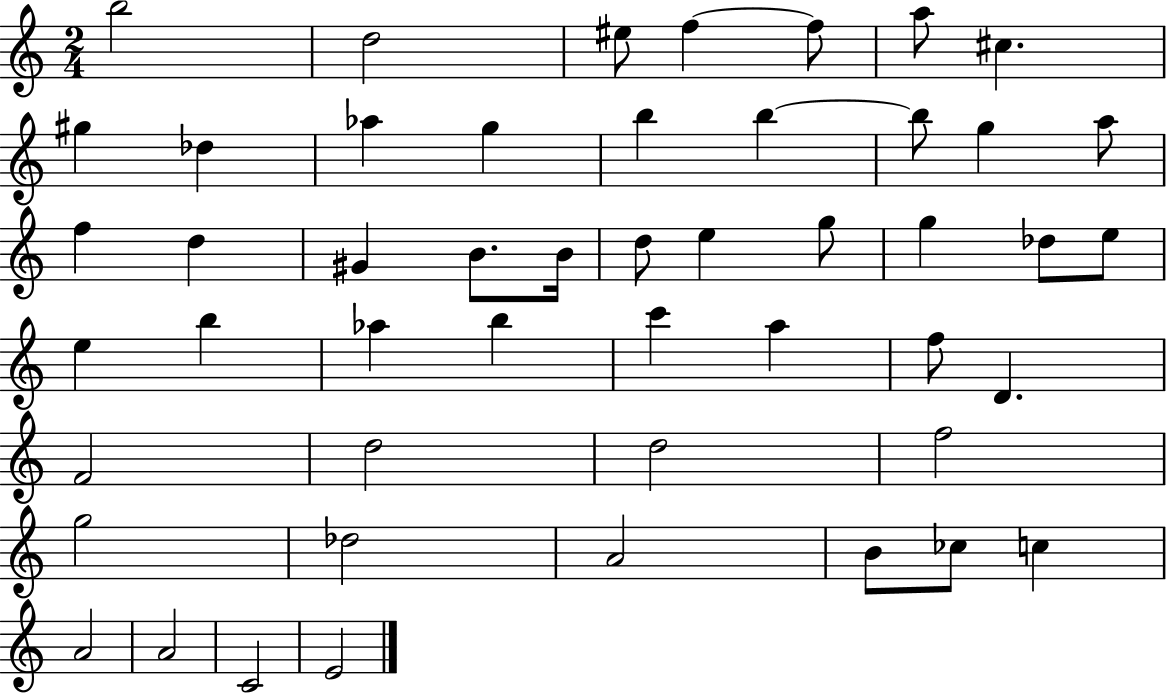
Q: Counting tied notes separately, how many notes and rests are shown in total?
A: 49